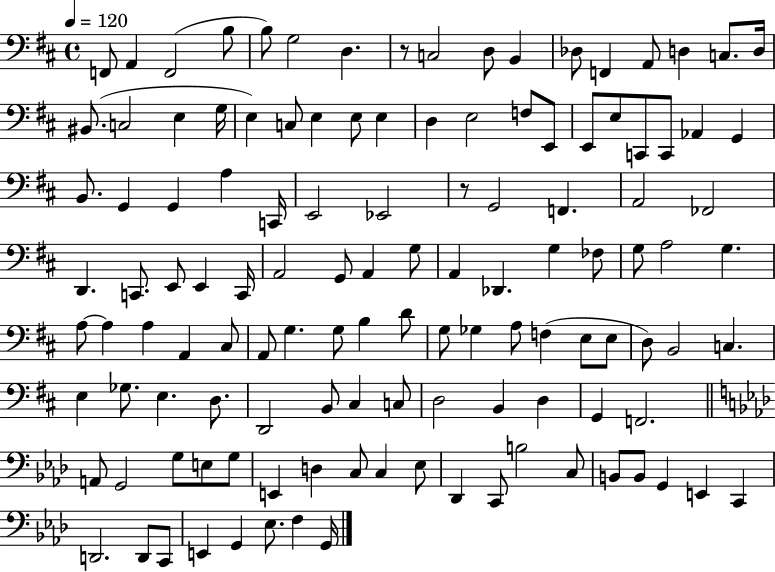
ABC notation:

X:1
T:
M:C
L:1/8
Q:1/4=120
K:D clef=bass
=F,, A,,2 (=F,,4 B, | B,) G,4 D,3 | z =C,4 D, B,,2 | _D, =F,,2 A,, =D,2 =C,3/2 =D,/2 |
(^B,,3/2 =C,4 E,2 G,/2 | E,2) =C, E,2 E, E,2 | D,2 E,4 =F, E,, | E,, E, =C,, =C,, _A,,2 G,,2 |
B,,3/2 G,,2 G,,2 A,2 =C,,/2 | E,,4 _E,,4 | z G,,4 =F,,3 | A,,4 _F,,4 |
D,,3 =C,,3/2 E,, E,,2 =C,,/2 | A,,4 G,, A,,2 G, | A,,2 _D,,3 G,2 _F, | G, A,4 G,3 |
A,- A,2 A,2 A,,2 C, | A,, G,3 G, B,2 D | G, _G,2 A, (=F,2 E, E, | D,) B,,4 =C,3 |
E,2 _G,3/2 E,3 D,3/2 | D,,4 B,, C,2 =C, | D,4 B,,2 D,2 | G,,2 =F,,6 ||
K:Ab clef=bass
=A,, G,,4 G, =E, G, | =E,,2 =D,2 C, C,2 _E, | D,,2 C,, =B,4 C, | =B,, =B,, G,,2 =E,,2 C,,2 |
=D,,6 =D,, C,, | =E,,2 G,,2 _E,3/2 F,2 G,,/2 |]